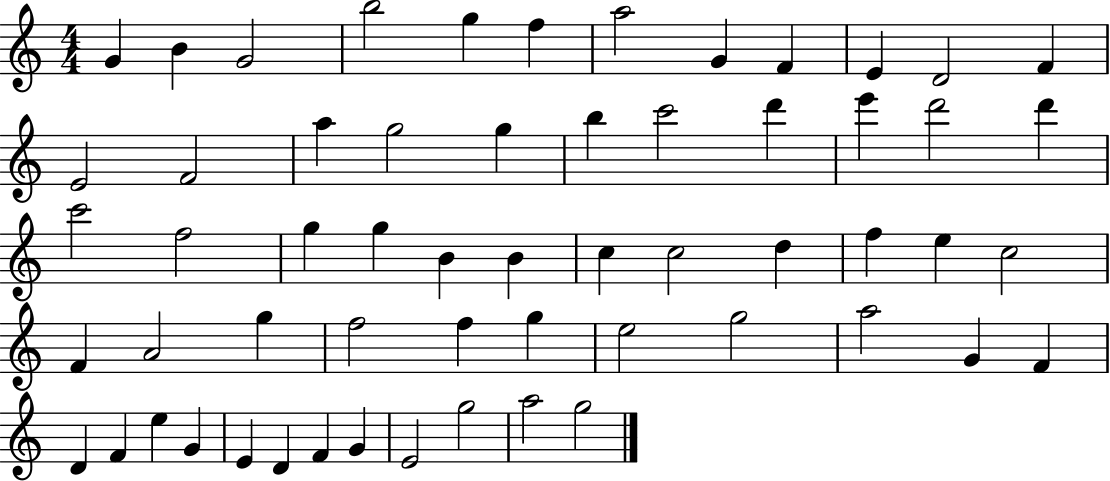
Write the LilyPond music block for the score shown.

{
  \clef treble
  \numericTimeSignature
  \time 4/4
  \key c \major
  g'4 b'4 g'2 | b''2 g''4 f''4 | a''2 g'4 f'4 | e'4 d'2 f'4 | \break e'2 f'2 | a''4 g''2 g''4 | b''4 c'''2 d'''4 | e'''4 d'''2 d'''4 | \break c'''2 f''2 | g''4 g''4 b'4 b'4 | c''4 c''2 d''4 | f''4 e''4 c''2 | \break f'4 a'2 g''4 | f''2 f''4 g''4 | e''2 g''2 | a''2 g'4 f'4 | \break d'4 f'4 e''4 g'4 | e'4 d'4 f'4 g'4 | e'2 g''2 | a''2 g''2 | \break \bar "|."
}